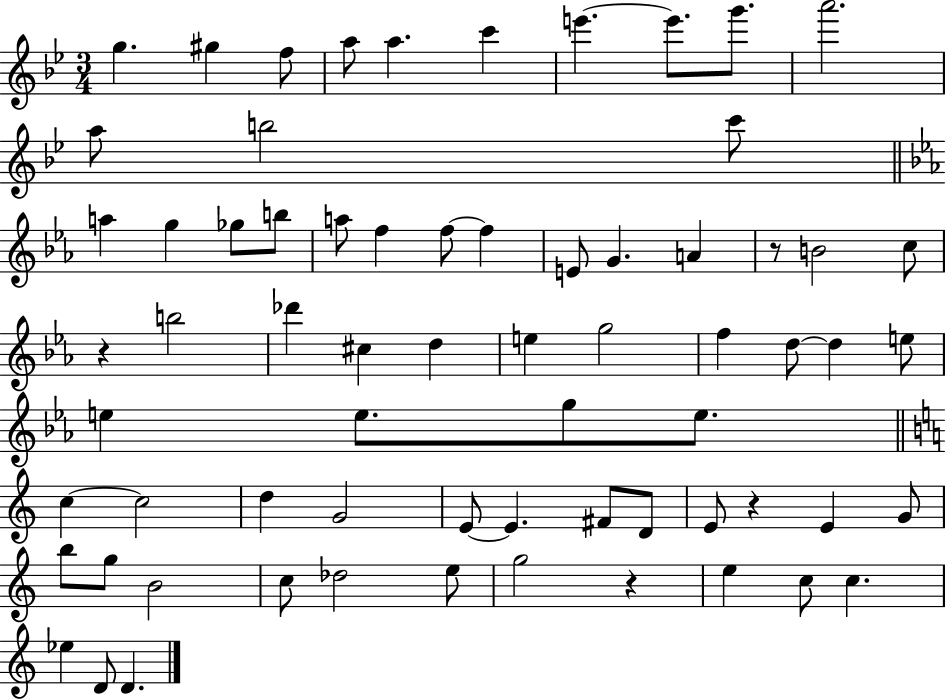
X:1
T:
M:3/4
L:1/8
K:Bb
g3 ^g2 f | a a3 c'2 | =e'3- =e'3/2 g'3/2 | a'6 |
a =b4 c' ||
K:Eb
=a2 g2 _g =b | =a f2 f- f2 | =E G3 =A2 | z =B4 c |
z2 =b4 | _d'2 ^c2 =d2 | =e2 g4 | f2 d- d2 =e |
=e2 =e3/2 g =e3/2 ||
K:C
c2- c4 | d2 G4 | E- E3 ^F D | E z2 E2 G |
b g B4 | c _d4 e | g4 z2 | e2 c c3 |
_e2 D D3 |]